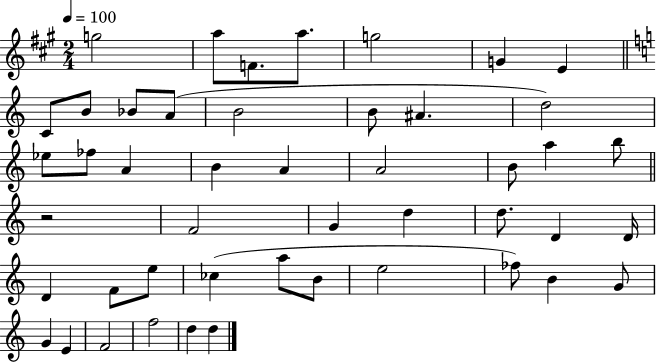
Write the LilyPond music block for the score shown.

{
  \clef treble
  \numericTimeSignature
  \time 2/4
  \key a \major
  \tempo 4 = 100
  g''2 | a''8 f'8. a''8. | g''2 | g'4 e'4 | \break \bar "||" \break \key c \major c'8 b'8 bes'8 a'8( | b'2 | b'8 ais'4. | d''2) | \break ees''8 fes''8 a'4 | b'4 a'4 | a'2 | b'8 a''4 b''8 | \break \bar "||" \break \key a \minor r2 | f'2 | g'4 d''4 | d''8. d'4 d'16 | \break d'4 f'8 e''8 | ces''4( a''8 b'8 | e''2 | fes''8) b'4 g'8 | \break g'4 e'4 | f'2 | f''2 | d''4 d''4 | \break \bar "|."
}